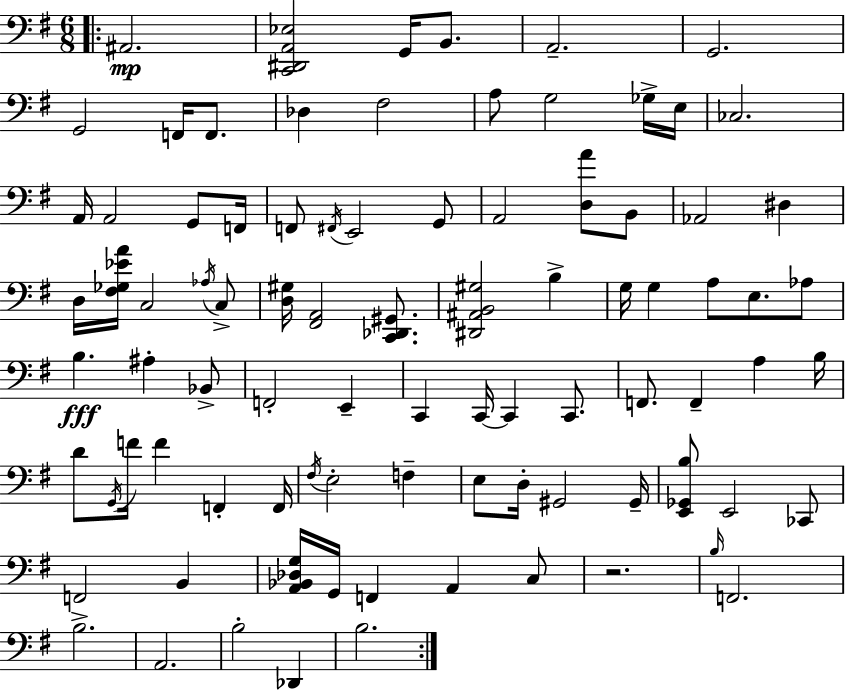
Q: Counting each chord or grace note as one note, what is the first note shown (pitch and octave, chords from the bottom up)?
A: A#2